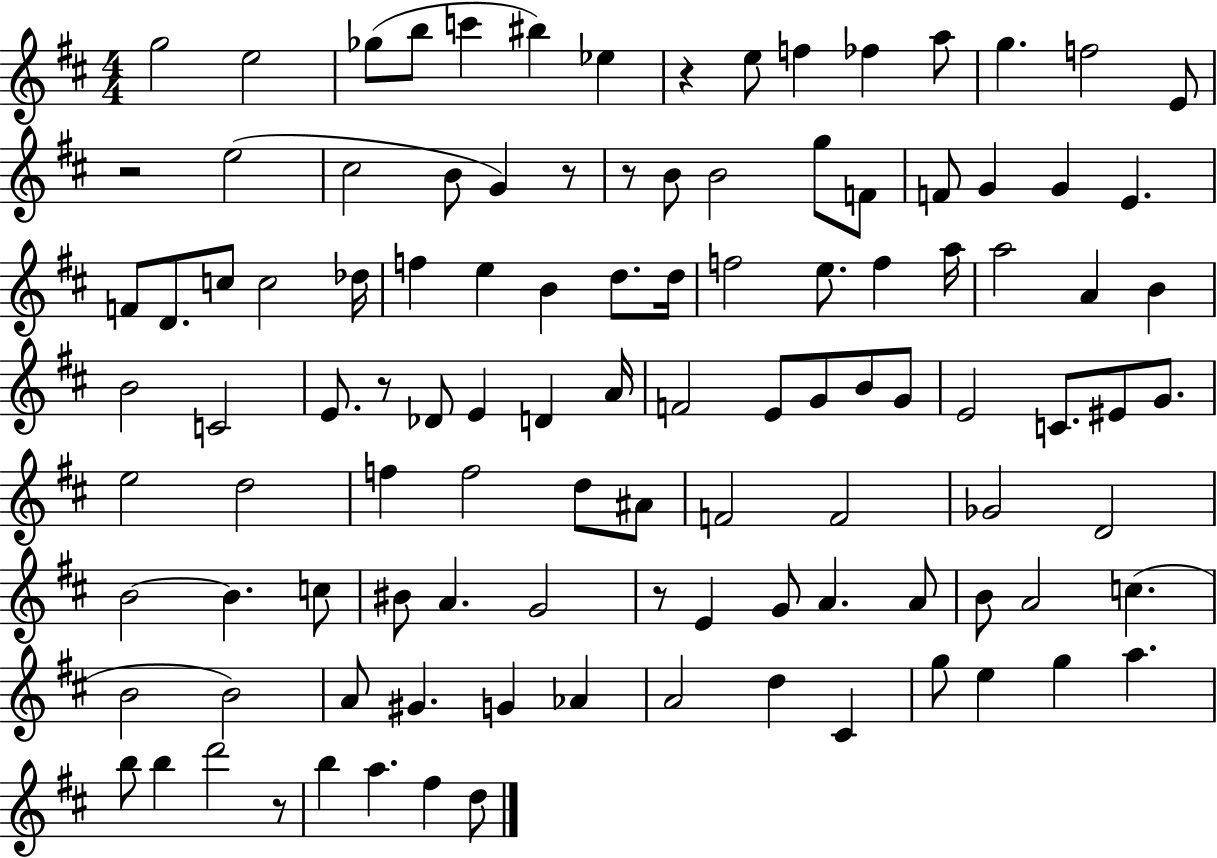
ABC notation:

X:1
T:
M:4/4
L:1/8
K:D
g4 e4 | (_g b =c'2 ^b2) _e2 | z2 e =f2 _f2 a | g3 =f4 E |
z4 (e4 | c4 B G2) z | z B B4 g =F | =F G2 G2 E3 |
=F D3/2 =c =c4 _d/2 | =f2 e2 B2 d3/2 d/2 | =f4 e3/2 =f2 a/2 | a4 A2 B2 |
B4 =C4 | E3/2 z _D E2 =D2 A/2 | =F4 E G B G | E4 =C3/2 ^E G3/2 |
e4 d4 | =f2 =f4 d ^A | =F4 =F4 | _G4 D4 |
B4- B3 =c | ^B A3 G4 | z E2 G A3 A | B A4 (=c3 |
B4 B4) | A ^G3 =G2 _A2 | A4 d2 C2 | g e2 g2 a3 |
b b2 d'4 z | b2 a3 f2 d |]